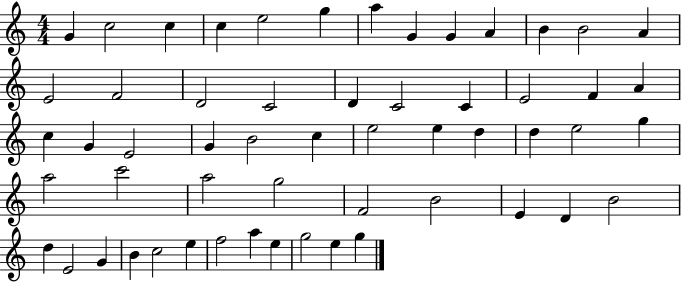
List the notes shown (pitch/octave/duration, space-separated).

G4/q C5/h C5/q C5/q E5/h G5/q A5/q G4/q G4/q A4/q B4/q B4/h A4/q E4/h F4/h D4/h C4/h D4/q C4/h C4/q E4/h F4/q A4/q C5/q G4/q E4/h G4/q B4/h C5/q E5/h E5/q D5/q D5/q E5/h G5/q A5/h C6/h A5/h G5/h F4/h B4/h E4/q D4/q B4/h D5/q E4/h G4/q B4/q C5/h E5/q F5/h A5/q E5/q G5/h E5/q G5/q